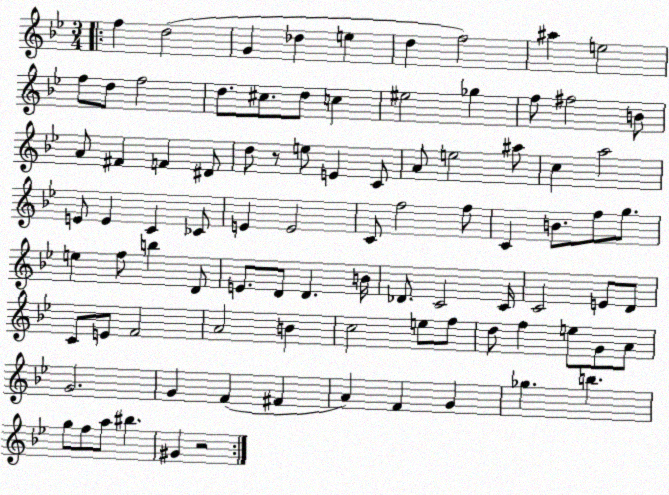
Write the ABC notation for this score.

X:1
T:
M:3/4
L:1/8
K:Bb
|: f2 (d4 | G2 _d2 =e2 | d2 f4) | ^a2 =e4 |
f d f4 | d3/2 ^c3/2 d =c2 | ^e4 _g2 | f ^f4 =B |
A ^F2 =F2 ^D | d z =e =E2 C | A =e4 ^a | c2 a4 |
=E =E2 C2 _C | =E2 =E4 | C f4 f | C2 =B3/2 f g3/2 |
=e2 f =b2 D | =E3/2 D D3 =B/2 | _D3/2 C4 C/2 | C4 =E D |
C =E F4 | A4 =B2 | c4 =e f | d f2 =e G A |
G6 | G2 (F2 ^F2 | A2) F2 G2 | _g3 =b3 |
g f a ^b3 | ^G2 z4 :|